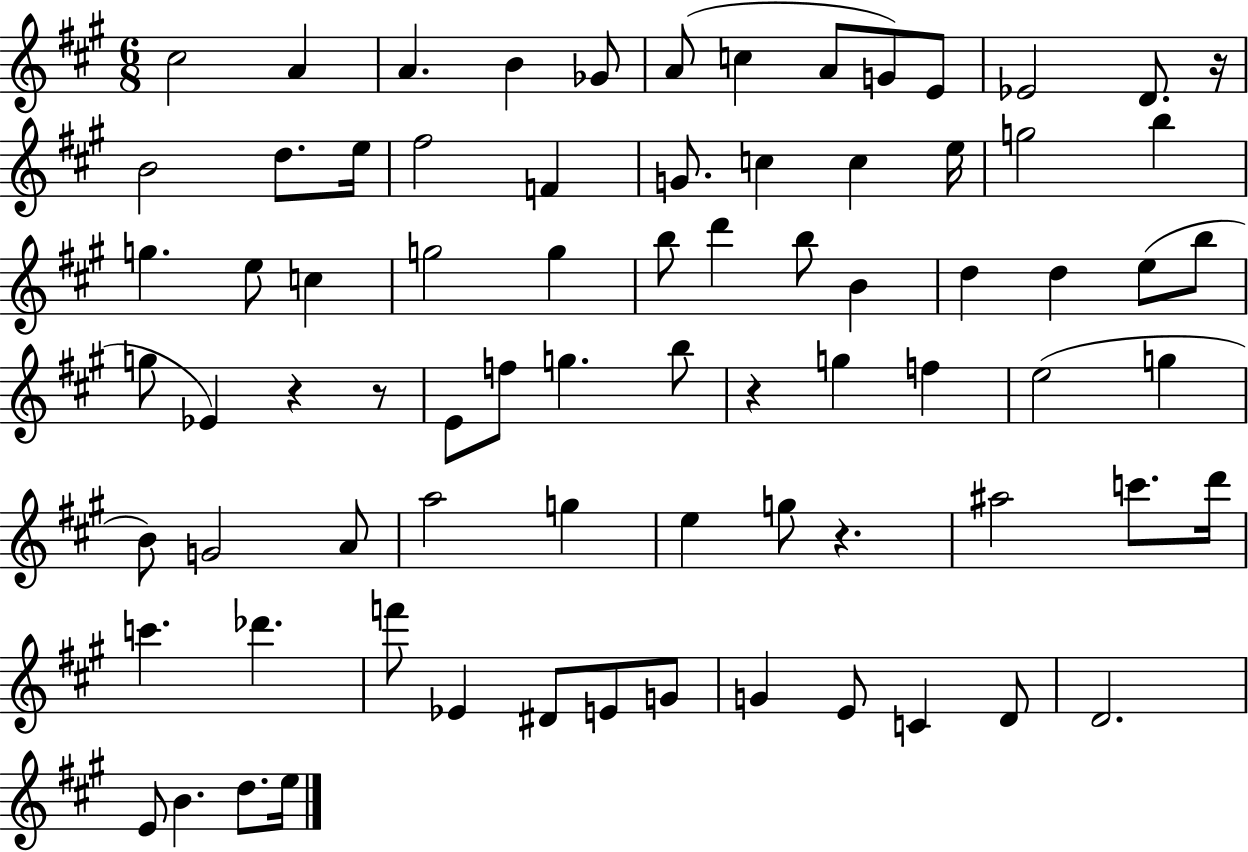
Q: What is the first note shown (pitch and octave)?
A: C#5